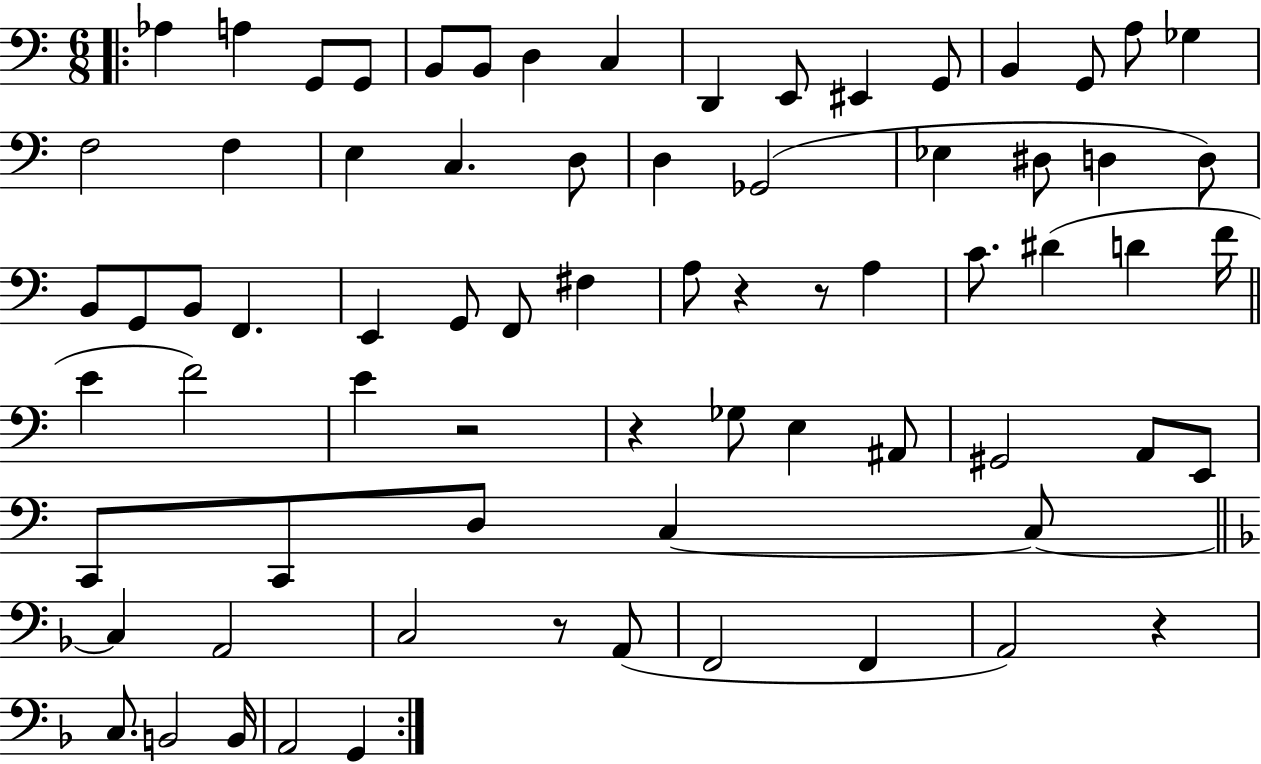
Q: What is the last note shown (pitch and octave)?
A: G2